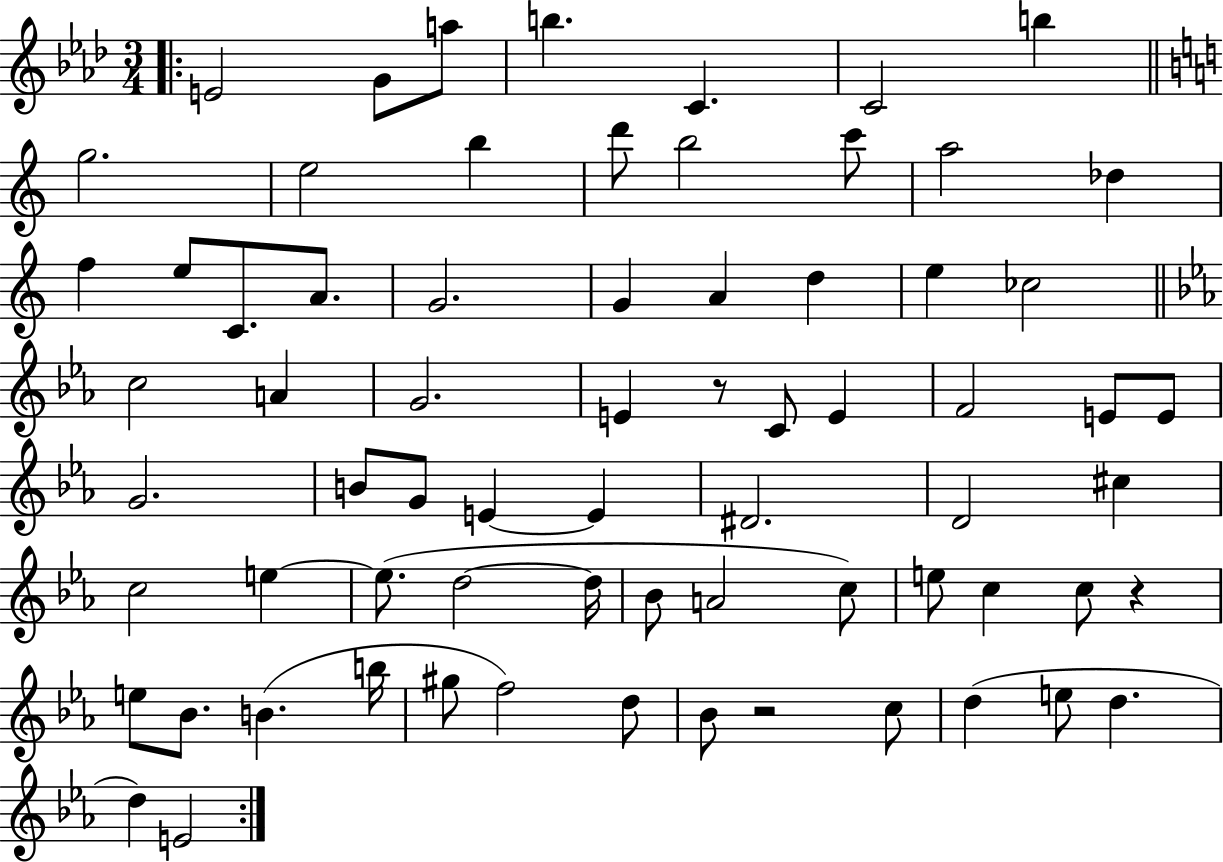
{
  \clef treble
  \numericTimeSignature
  \time 3/4
  \key aes \major
  \repeat volta 2 { \bar ".|:" e'2 g'8 a''8 | b''4. c'4. | c'2 b''4 | \bar "||" \break \key a \minor g''2. | e''2 b''4 | d'''8 b''2 c'''8 | a''2 des''4 | \break f''4 e''8 c'8. a'8. | g'2. | g'4 a'4 d''4 | e''4 ces''2 | \break \bar "||" \break \key ees \major c''2 a'4 | g'2. | e'4 r8 c'8 e'4 | f'2 e'8 e'8 | \break g'2. | b'8 g'8 e'4~ e'4 | dis'2. | d'2 cis''4 | \break c''2 e''4~ | e''8.( d''2~ d''16 | bes'8 a'2 c''8) | e''8 c''4 c''8 r4 | \break e''8 bes'8. b'4.( b''16 | gis''8 f''2) d''8 | bes'8 r2 c''8 | d''4( e''8 d''4. | \break d''4) e'2 | }
}